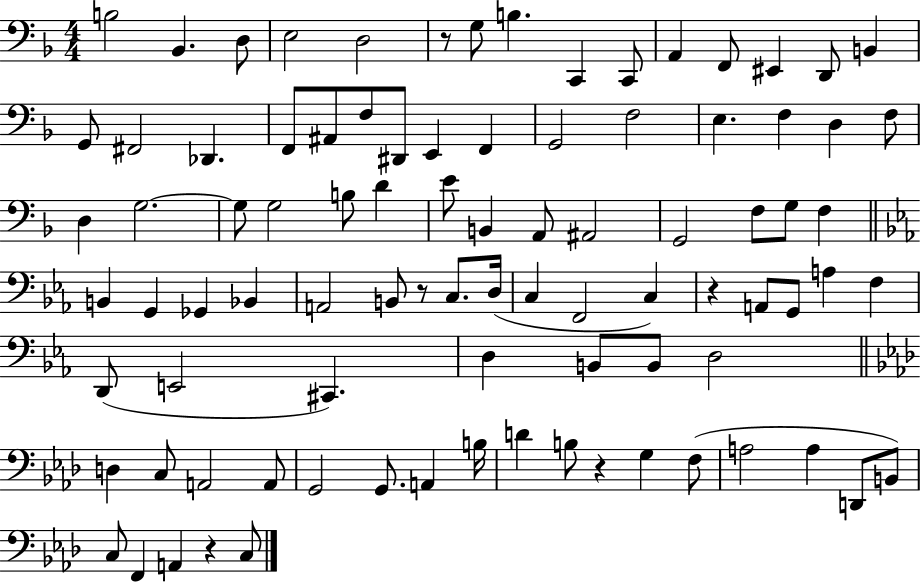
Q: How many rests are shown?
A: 5